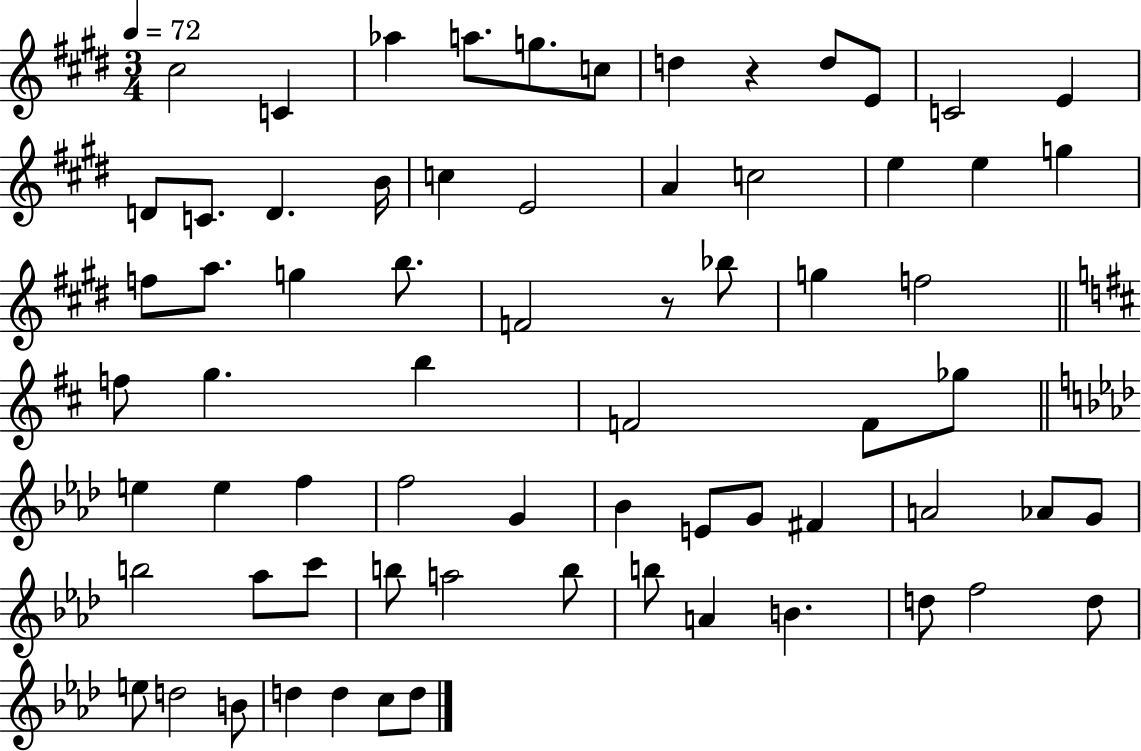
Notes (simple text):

C#5/h C4/q Ab5/q A5/e. G5/e. C5/e D5/q R/q D5/e E4/e C4/h E4/q D4/e C4/e. D4/q. B4/s C5/q E4/h A4/q C5/h E5/q E5/q G5/q F5/e A5/e. G5/q B5/e. F4/h R/e Bb5/e G5/q F5/h F5/e G5/q. B5/q F4/h F4/e Gb5/e E5/q E5/q F5/q F5/h G4/q Bb4/q E4/e G4/e F#4/q A4/h Ab4/e G4/e B5/h Ab5/e C6/e B5/e A5/h B5/e B5/e A4/q B4/q. D5/e F5/h D5/e E5/e D5/h B4/e D5/q D5/q C5/e D5/e